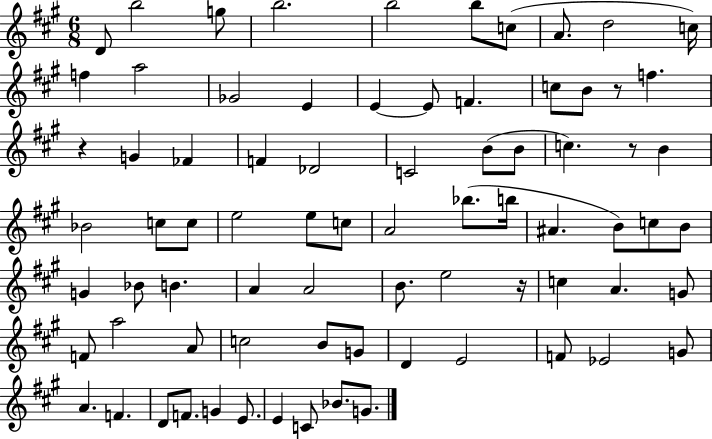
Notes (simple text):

D4/e B5/h G5/e B5/h. B5/h B5/e C5/e A4/e. D5/h C5/s F5/q A5/h Gb4/h E4/q E4/q E4/e F4/q. C5/e B4/e R/e F5/q. R/q G4/q Fb4/q F4/q Db4/h C4/h B4/e B4/e C5/q. R/e B4/q Bb4/h C5/e C5/e E5/h E5/e C5/e A4/h Bb5/e. B5/s A#4/q. B4/e C5/e B4/e G4/q Bb4/e B4/q. A4/q A4/h B4/e. E5/h R/s C5/q A4/q. G4/e F4/e A5/h A4/e C5/h B4/e G4/e D4/q E4/h F4/e Eb4/h G4/e A4/q. F4/q. D4/e F4/e. G4/q E4/e. E4/q C4/e Bb4/e. G4/e.